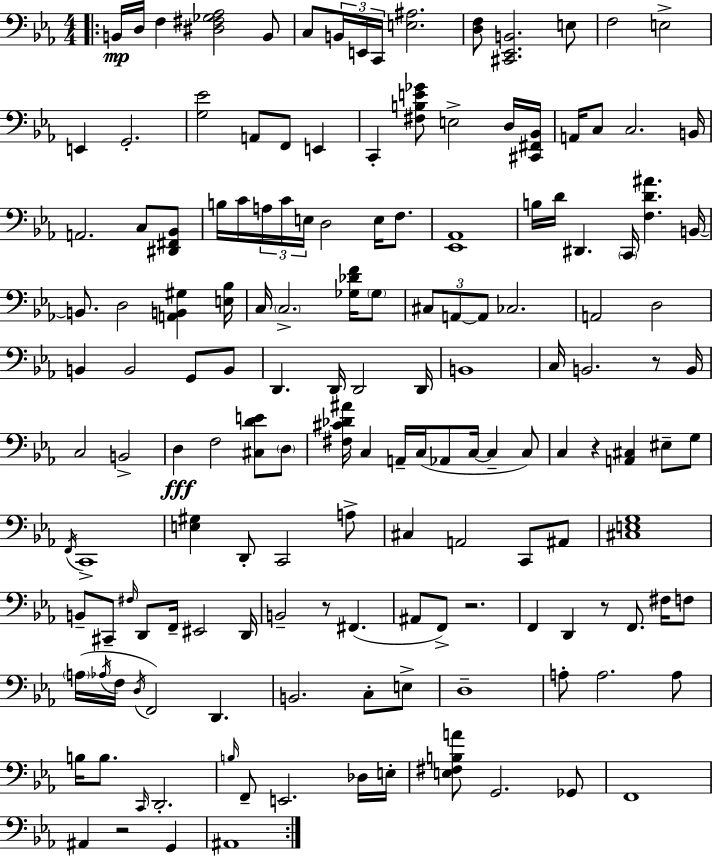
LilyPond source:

{
  \clef bass
  \numericTimeSignature
  \time 4/4
  \key ees \major
  \repeat volta 2 { \bar ".|:" b,16\mp d16 f4 <dis fis ges aes>2 b,8 | c8 \tuplet 3/2 { b,16 e,16 c,16 } <e ais>2. | <d f>8 <cis, ees, b,>2. e8 | f2 e2-> | \break e,4 g,2.-. | <g ees'>2 a,8 f,8 e,4 | c,4-. <fis b e' ges'>8 e2-> d16 <cis, fis, bes,>16 | a,16 c8 c2. b,16 | \break a,2. c8 <dis, fis, bes,>8 | b16 c'16 \tuplet 3/2 { a16 c'16 e16 } d2 e16 f8. | <ees, aes,>1 | b16 d'16 dis,4. \parenthesize c,16 <f d' ais'>4. b,16~ | \break b,8. d2 <a, b, gis>4 <e bes>16 | c16 \parenthesize c2.-> <ges des' f'>16 \parenthesize ges8 | \tuplet 3/2 { cis8 a,8~ a,8 } ces2. | a,2 d2 | \break b,4 b,2 g,8 b,8 | d,4. d,16 d,2 d,16 | b,1 | c16 b,2. r8 b,16 | \break c2 b,2-> | d4\fff f2 <cis d' e'>8 \parenthesize d8 | <fis cis' des' ais'>16 c4 a,16-- c16( aes,8 c16~ c4-- c8) | c4 r4 <a, cis>4 eis8-- g8 | \break \acciaccatura { f,16 } c,1-> | <e gis>4 d,8-. c,2 a8-> | cis4 a,2 c,8 ais,8 | <cis e g>1 | \break b,8-- cis,8-- \grace { fis16 } d,8 f,16-- eis,2 d,16 | b,2-- r8 fis,4.( | ais,8 f,8->) r2. | f,4 d,4 r8 f,8. fis16 f8 | \break \parenthesize a16( \acciaccatura { aes16 } f16 \acciaccatura { d16 }) f,2 d,4. | b,2. c8-. e8-> | d1-- | a8-. a2. a8 | \break b16 b8. \grace { c,16 } d,2.-. | \grace { b16 } f,8-- e,2. des16 e16-. | <e fis b a'>8 g,2. ges,8 | f,1 | \break ais,4 r2 g,4 | ais,1 | }
}